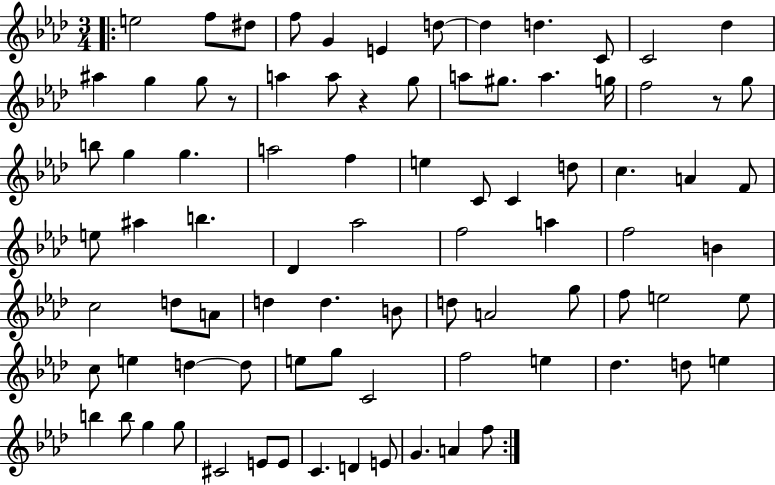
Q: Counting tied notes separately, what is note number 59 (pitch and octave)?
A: E5